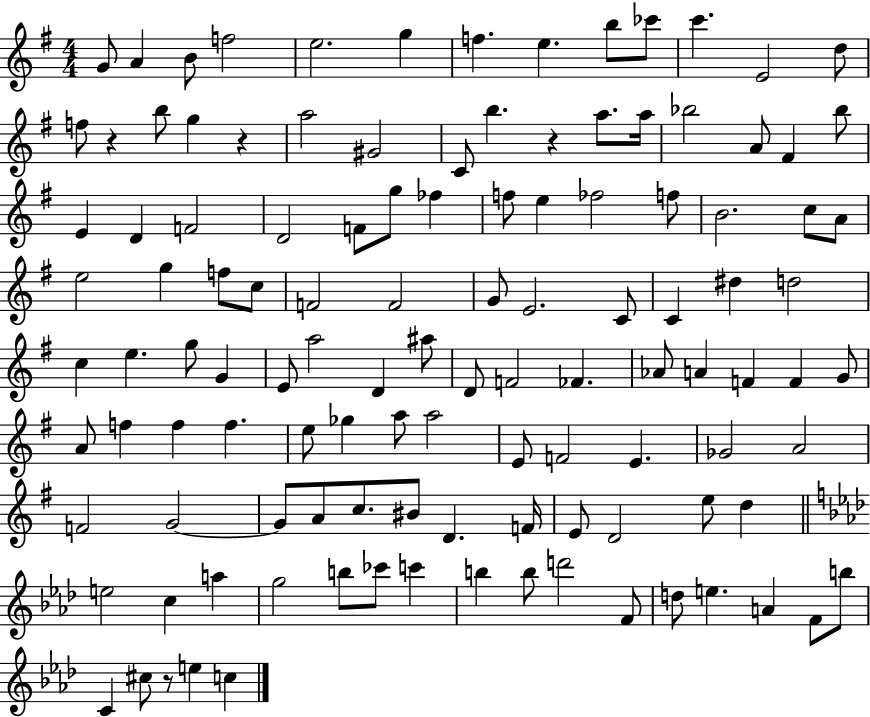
G4/e A4/q B4/e F5/h E5/h. G5/q F5/q. E5/q. B5/e Cb6/e C6/q. E4/h D5/e F5/e R/q B5/e G5/q R/q A5/h G#4/h C4/e B5/q. R/q A5/e. A5/s Bb5/h A4/e F#4/q Bb5/e E4/q D4/q F4/h D4/h F4/e G5/e Fb5/q F5/e E5/q Fb5/h F5/e B4/h. C5/e A4/e E5/h G5/q F5/e C5/e F4/h F4/h G4/e E4/h. C4/e C4/q D#5/q D5/h C5/q E5/q. G5/e G4/q E4/e A5/h D4/q A#5/e D4/e F4/h Fb4/q. Ab4/e A4/q F4/q F4/q G4/e A4/e F5/q F5/q F5/q. E5/e Gb5/q A5/e A5/h E4/e F4/h E4/q. Gb4/h A4/h F4/h G4/h G4/e A4/e C5/e. B#4/e D4/q. F4/s E4/e D4/h E5/e D5/q E5/h C5/q A5/q G5/h B5/e Cb6/e C6/q B5/q B5/e D6/h F4/e D5/e E5/q. A4/q F4/e B5/e C4/q C#5/e R/e E5/q C5/q